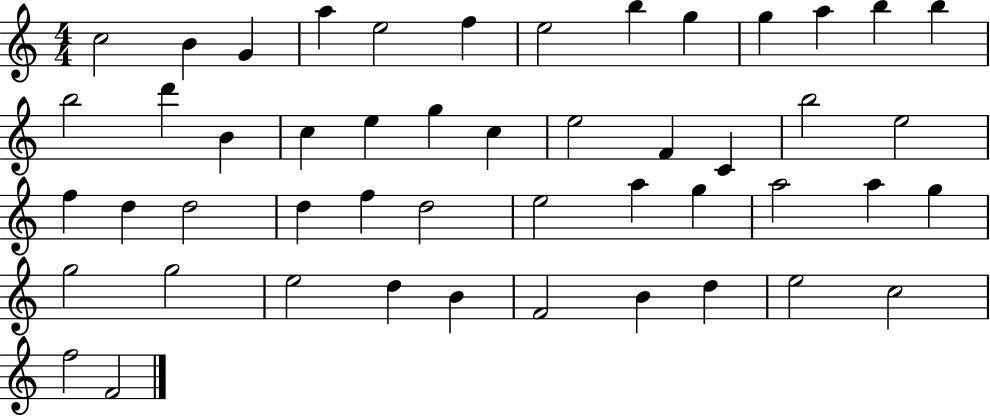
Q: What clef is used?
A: treble